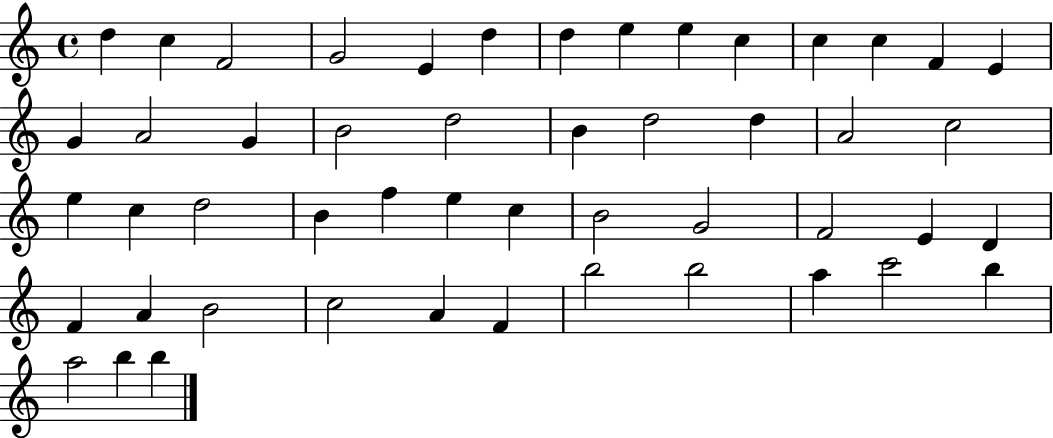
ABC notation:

X:1
T:
M:C
L:1/8
K:C
d2 c2 F4 | G4 E2 d2 | d2 e2 e2 c2 | c2 c2 F2 E2 |
G2 A4 G2 | B4 d4 | B2 d4 d2 | A4 c4 |
e2 c2 d4 | B2 f2 e2 c2 | B4 G4 | F4 E2 D2 |
F2 A2 B4 | c4 A2 F2 | b4 b4 | a2 c'4 b2 |
a4 b2 b2 |]